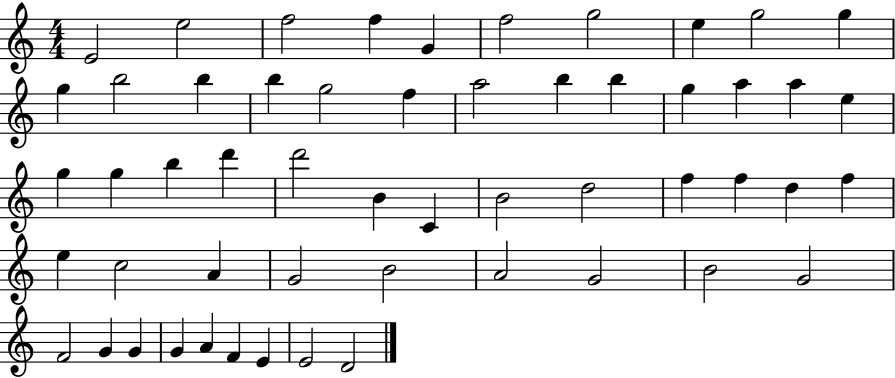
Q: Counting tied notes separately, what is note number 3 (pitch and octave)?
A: F5